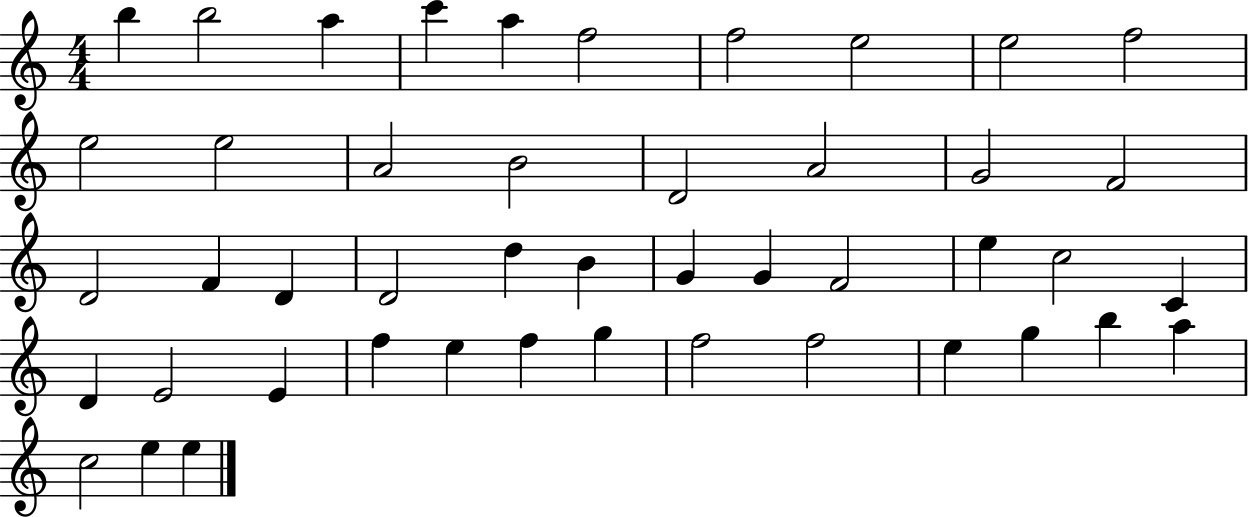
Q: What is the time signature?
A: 4/4